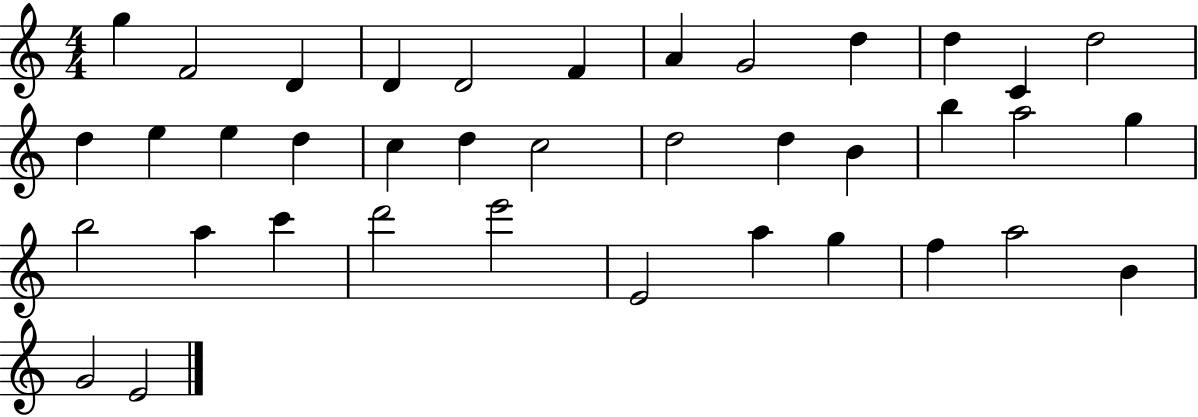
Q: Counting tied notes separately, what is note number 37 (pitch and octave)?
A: G4